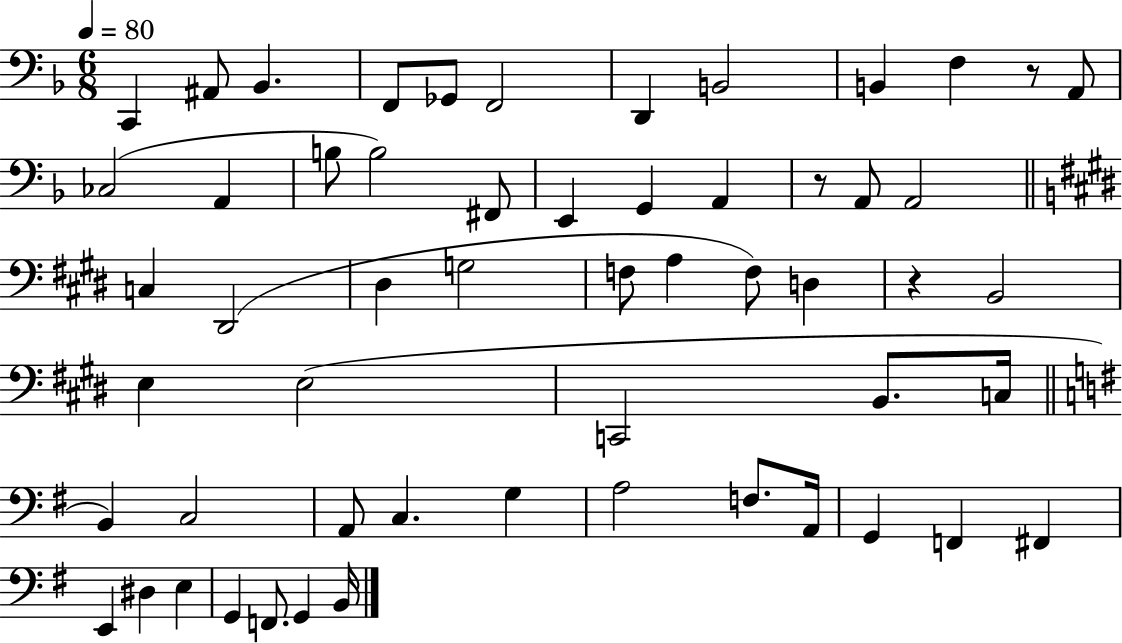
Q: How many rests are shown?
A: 3